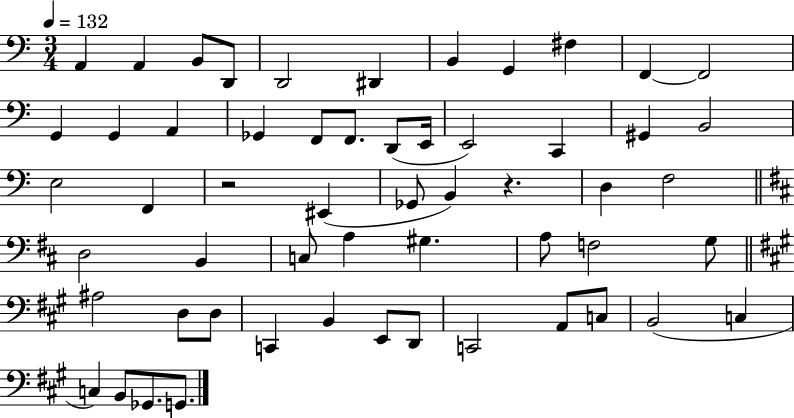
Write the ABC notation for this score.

X:1
T:
M:3/4
L:1/8
Q:1/4=132
K:C clef=bass
A,,2 A,,2 B,, D,, | D,,4 ^D,,2 | B,,2 G,,2 ^F,2 | F,,2- F,,4 |
G,,2 G,,2 A,,2 | _G,,2 F,, F,,3/2 (D,, E,,/2 | E,,4) C,,2 | ^G,,2 B,,4 |
E,4 F,,2 | z4 (^E,,2 | _G,, B,,2) z3 | D,2 F,4 ||
K:Bm clef=bass
D,4 B,,2 | =C, A,2 ^G,3 | A, =F,4 G, ||
K:A clef=bass
^A,4 D, D, | =C,,2 B,,2 E,, D,, | =C,,4 A,, =C, | (B,,4 =C,2 |
=C,2) B,, _G,,3/2 =G,,3/2 |]